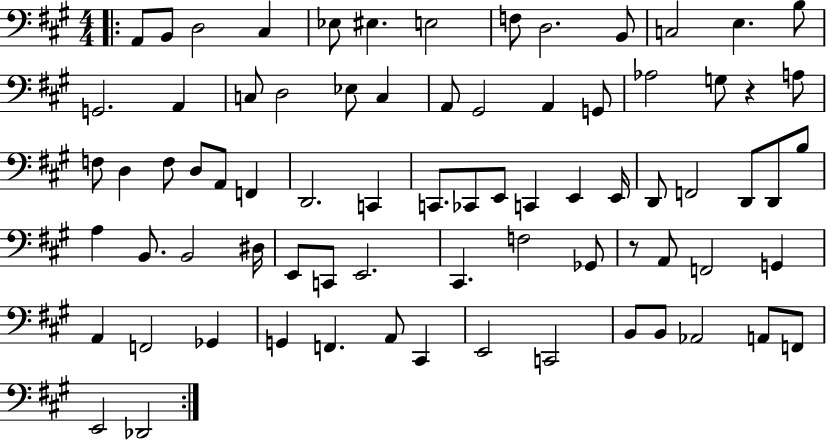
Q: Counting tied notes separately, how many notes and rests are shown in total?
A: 76